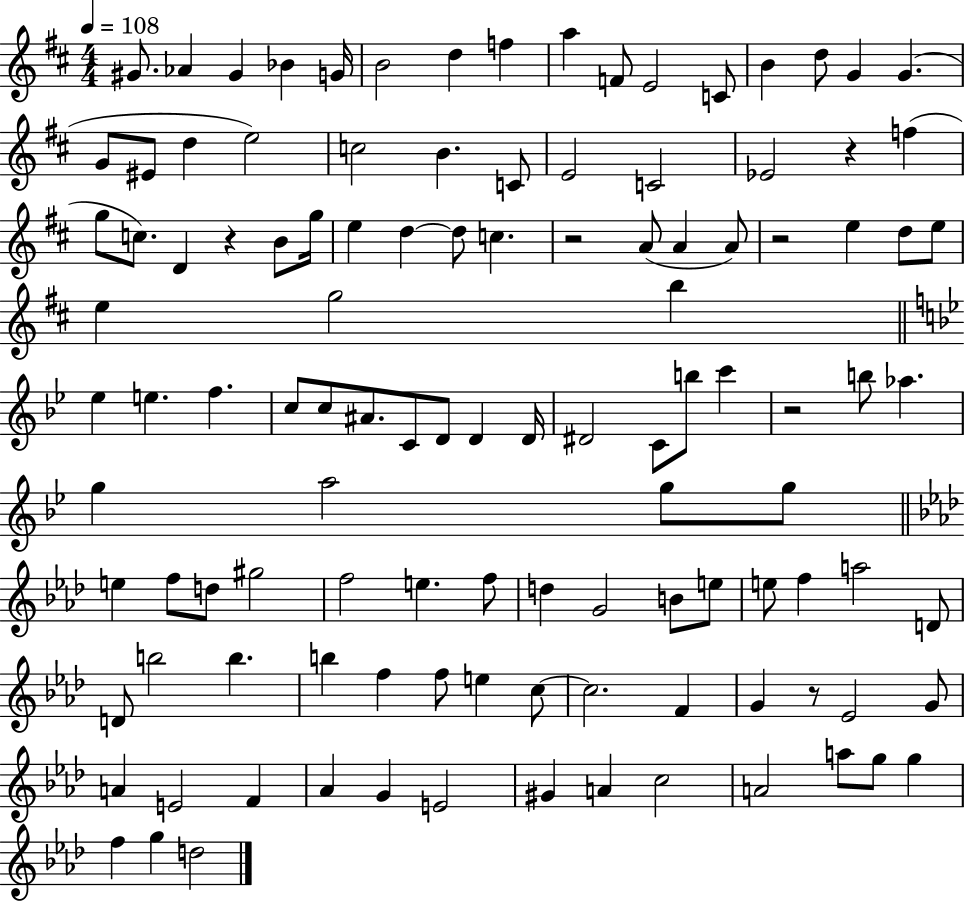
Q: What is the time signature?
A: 4/4